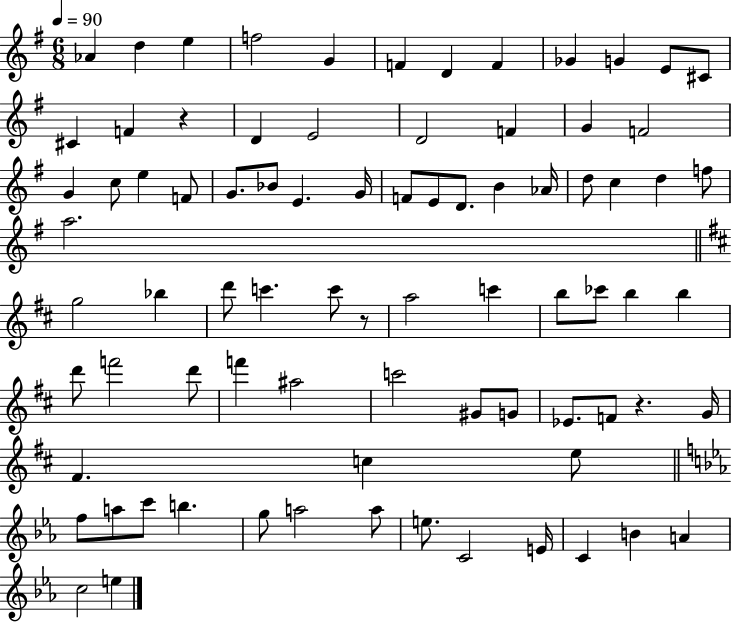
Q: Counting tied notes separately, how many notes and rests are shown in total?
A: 81